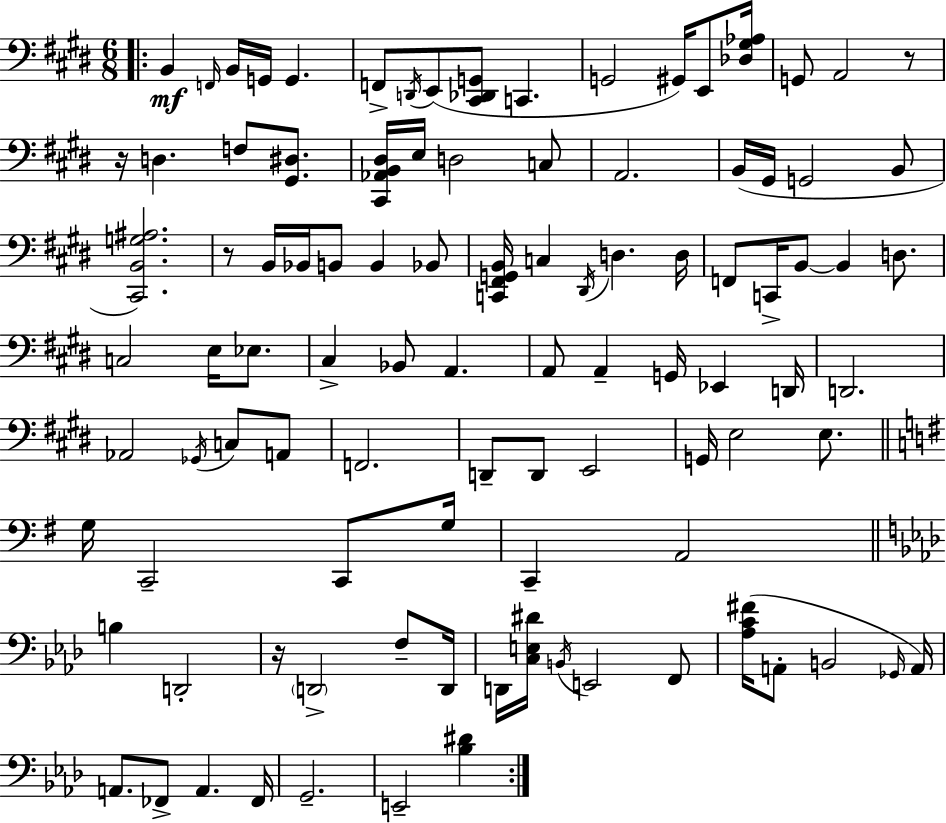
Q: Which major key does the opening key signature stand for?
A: E major